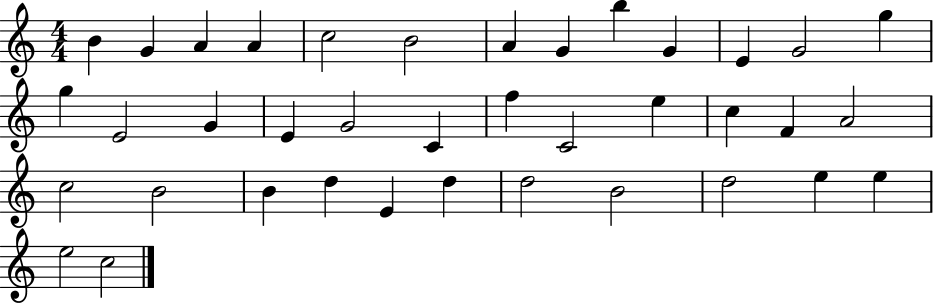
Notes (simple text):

B4/q G4/q A4/q A4/q C5/h B4/h A4/q G4/q B5/q G4/q E4/q G4/h G5/q G5/q E4/h G4/q E4/q G4/h C4/q F5/q C4/h E5/q C5/q F4/q A4/h C5/h B4/h B4/q D5/q E4/q D5/q D5/h B4/h D5/h E5/q E5/q E5/h C5/h